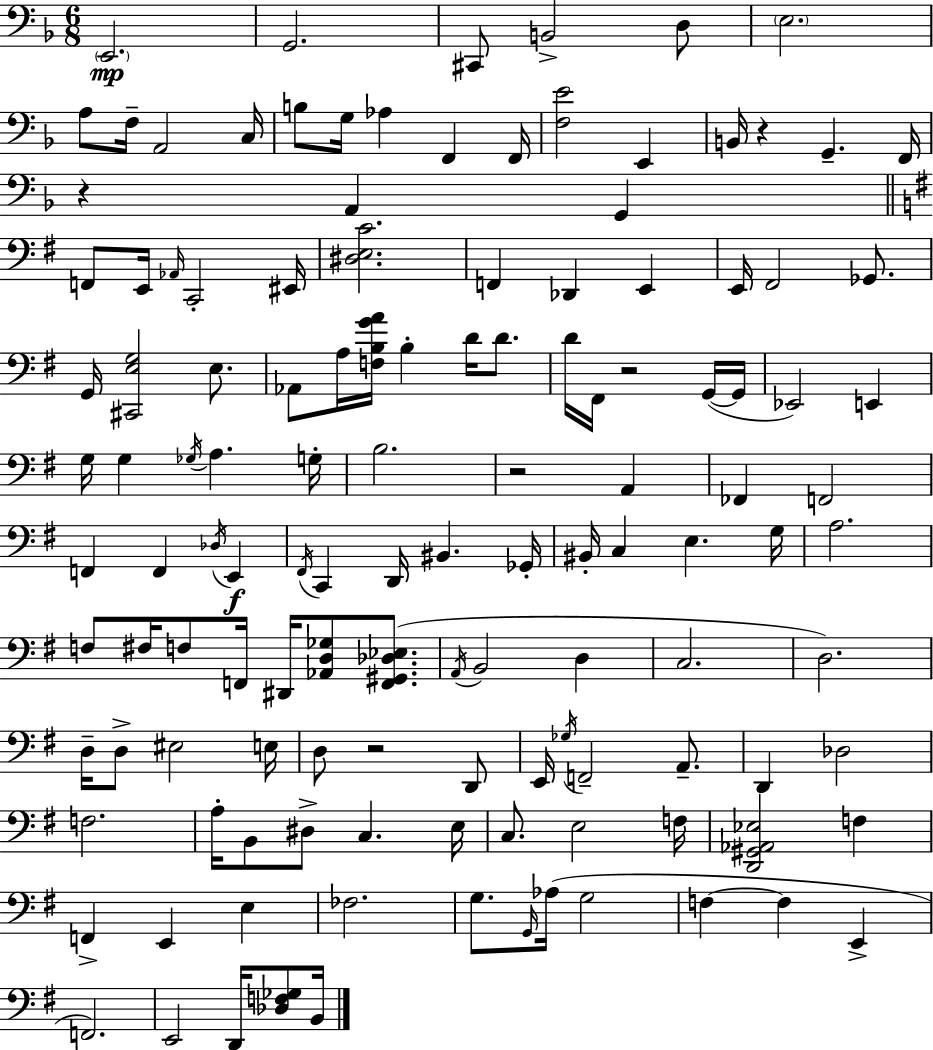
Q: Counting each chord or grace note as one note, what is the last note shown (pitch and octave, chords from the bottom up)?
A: B2